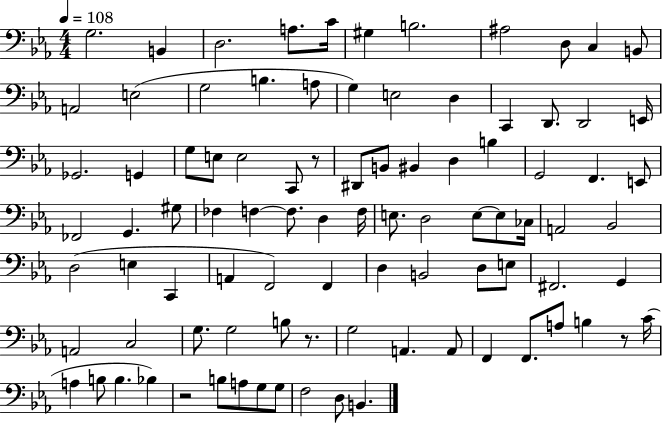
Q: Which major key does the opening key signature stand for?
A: Eb major